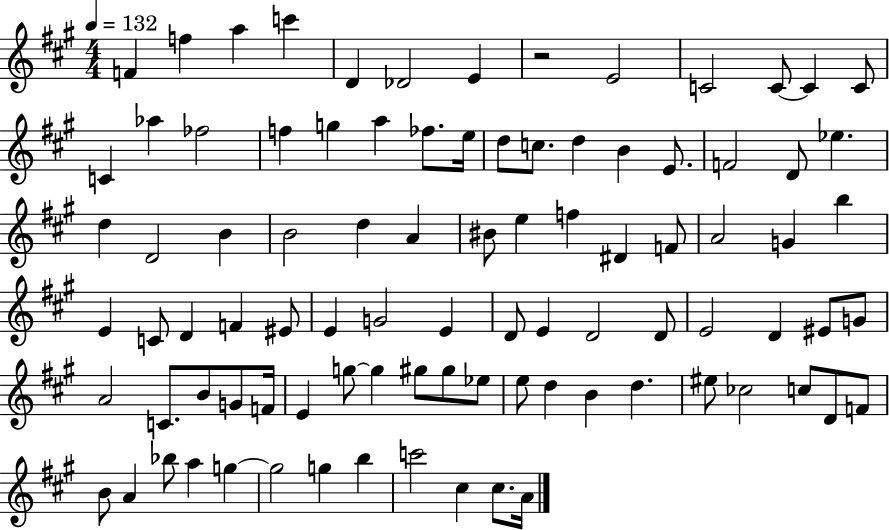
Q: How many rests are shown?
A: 1